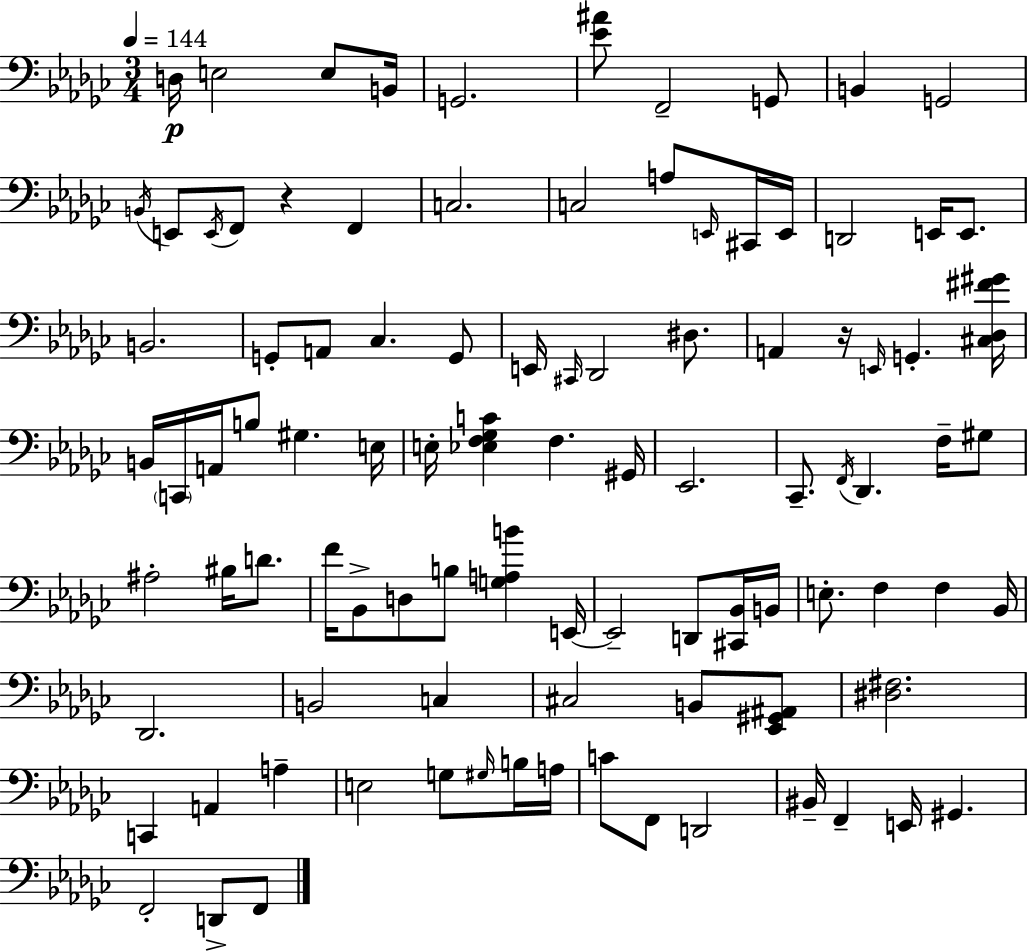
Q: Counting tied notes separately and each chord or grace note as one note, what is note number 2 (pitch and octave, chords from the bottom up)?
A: E3